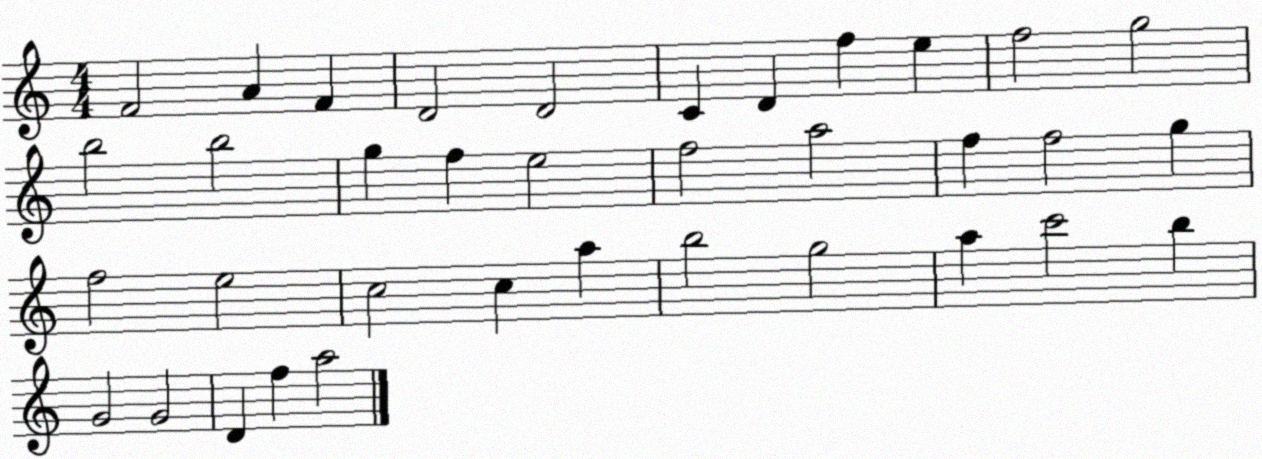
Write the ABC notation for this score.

X:1
T:
M:4/4
L:1/8
K:C
F4 A2 F2 | D4 D4 | C2 D2 f2 e2 | f4 g4 |
b4 b4 | g2 f2 e4 | f4 a4 | f2 f4 g2 |
f4 e4 | c4 c2 a2 | b4 g4 | a2 c'4 b2 |
G4 G4 | D2 f2 a4 |]